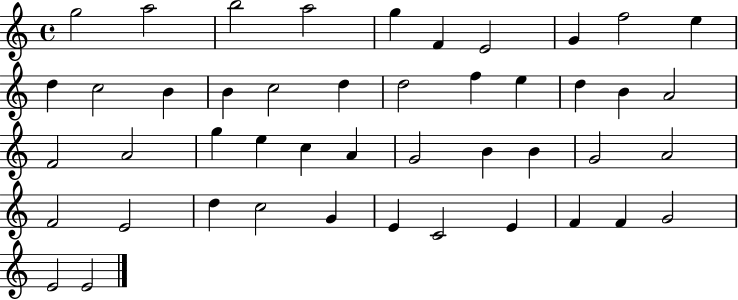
G5/h A5/h B5/h A5/h G5/q F4/q E4/h G4/q F5/h E5/q D5/q C5/h B4/q B4/q C5/h D5/q D5/h F5/q E5/q D5/q B4/q A4/h F4/h A4/h G5/q E5/q C5/q A4/q G4/h B4/q B4/q G4/h A4/h F4/h E4/h D5/q C5/h G4/q E4/q C4/h E4/q F4/q F4/q G4/h E4/h E4/h